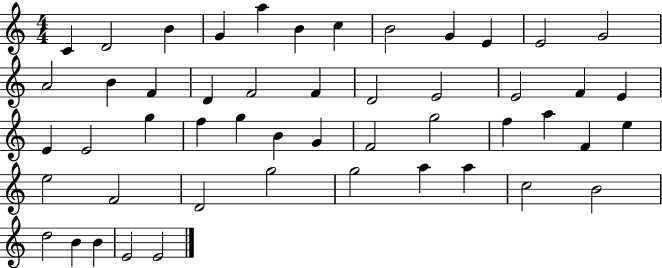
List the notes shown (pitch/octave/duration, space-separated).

C4/q D4/h B4/q G4/q A5/q B4/q C5/q B4/h G4/q E4/q E4/h G4/h A4/h B4/q F4/q D4/q F4/h F4/q D4/h E4/h E4/h F4/q E4/q E4/q E4/h G5/q F5/q G5/q B4/q G4/q F4/h G5/h F5/q A5/q F4/q E5/q E5/h F4/h D4/h G5/h G5/h A5/q A5/q C5/h B4/h D5/h B4/q B4/q E4/h E4/h